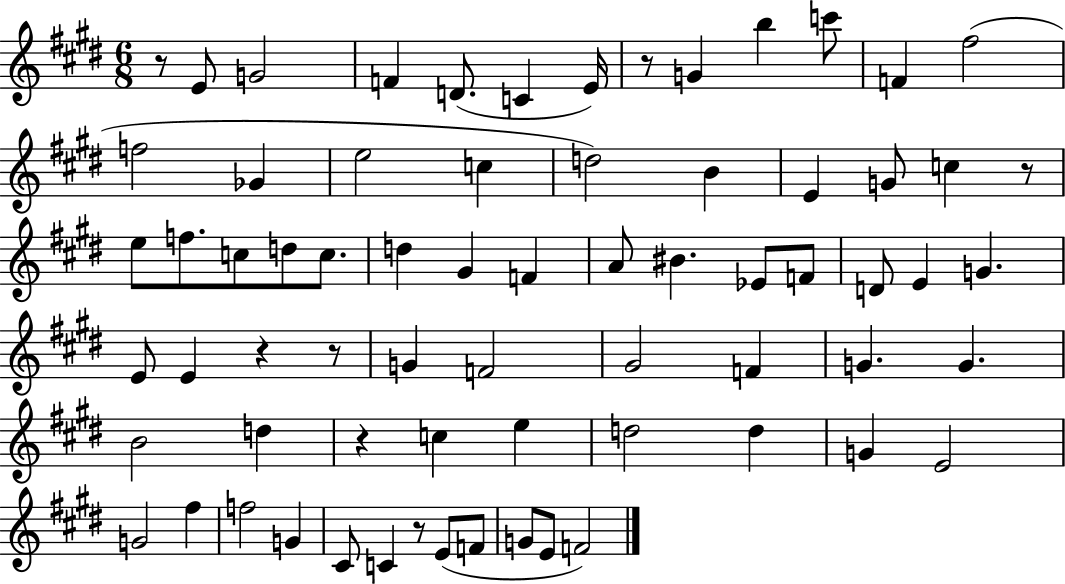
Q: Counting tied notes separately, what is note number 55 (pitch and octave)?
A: G4